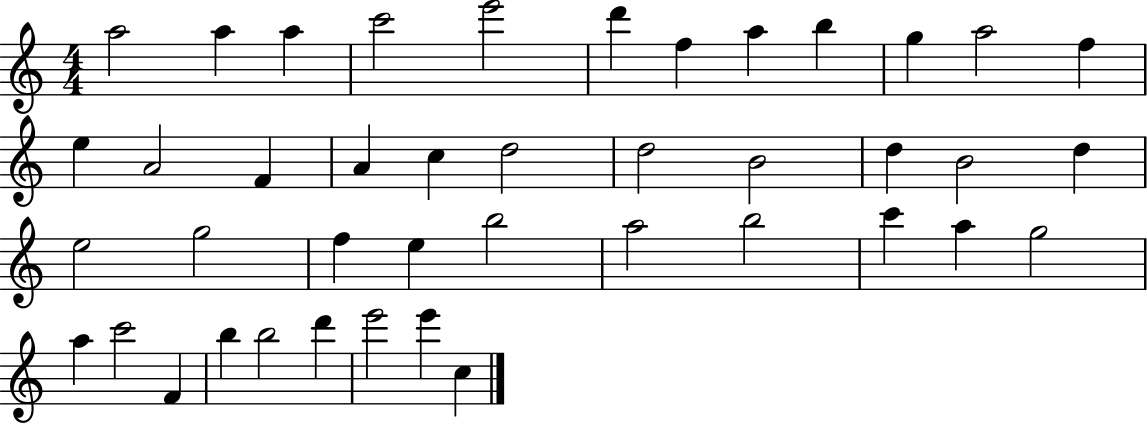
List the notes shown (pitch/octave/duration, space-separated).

A5/h A5/q A5/q C6/h E6/h D6/q F5/q A5/q B5/q G5/q A5/h F5/q E5/q A4/h F4/q A4/q C5/q D5/h D5/h B4/h D5/q B4/h D5/q E5/h G5/h F5/q E5/q B5/h A5/h B5/h C6/q A5/q G5/h A5/q C6/h F4/q B5/q B5/h D6/q E6/h E6/q C5/q